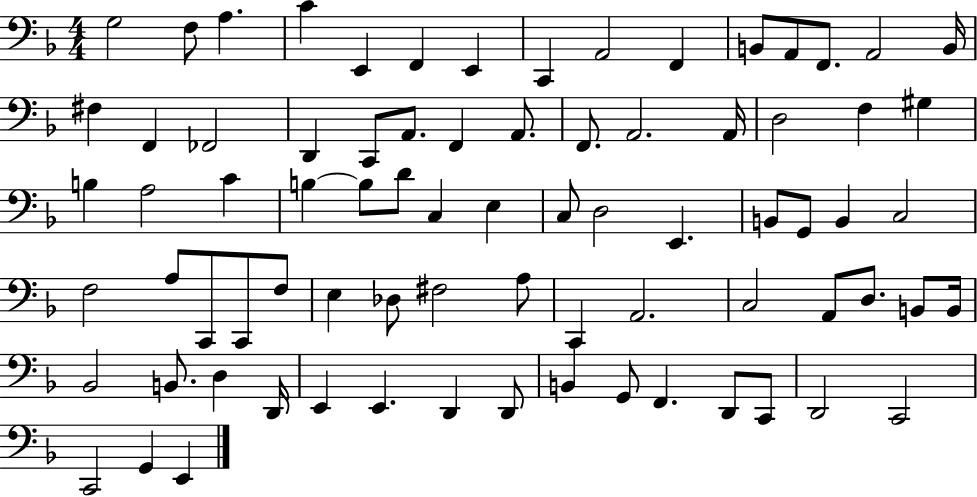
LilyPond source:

{
  \clef bass
  \numericTimeSignature
  \time 4/4
  \key f \major
  g2 f8 a4. | c'4 e,4 f,4 e,4 | c,4 a,2 f,4 | b,8 a,8 f,8. a,2 b,16 | \break fis4 f,4 fes,2 | d,4 c,8 a,8. f,4 a,8. | f,8. a,2. a,16 | d2 f4 gis4 | \break b4 a2 c'4 | b4~ b8 d'8 c4 e4 | c8 d2 e,4. | b,8 g,8 b,4 c2 | \break f2 a8 c,8 c,8 f8 | e4 des8 fis2 a8 | c,4 a,2. | c2 a,8 d8. b,8 b,16 | \break bes,2 b,8. d4 d,16 | e,4 e,4. d,4 d,8 | b,4 g,8 f,4. d,8 c,8 | d,2 c,2 | \break c,2 g,4 e,4 | \bar "|."
}